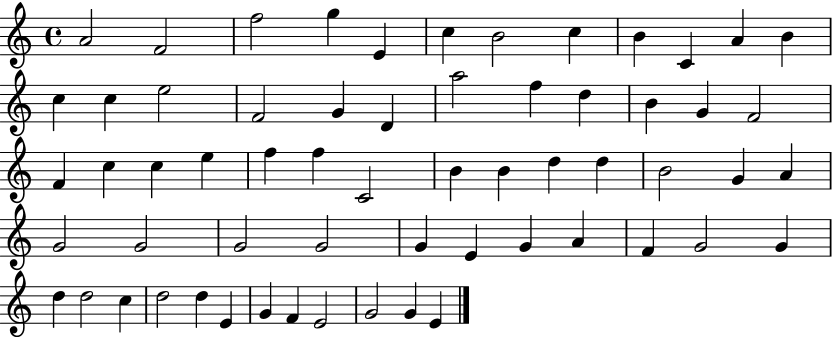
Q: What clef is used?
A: treble